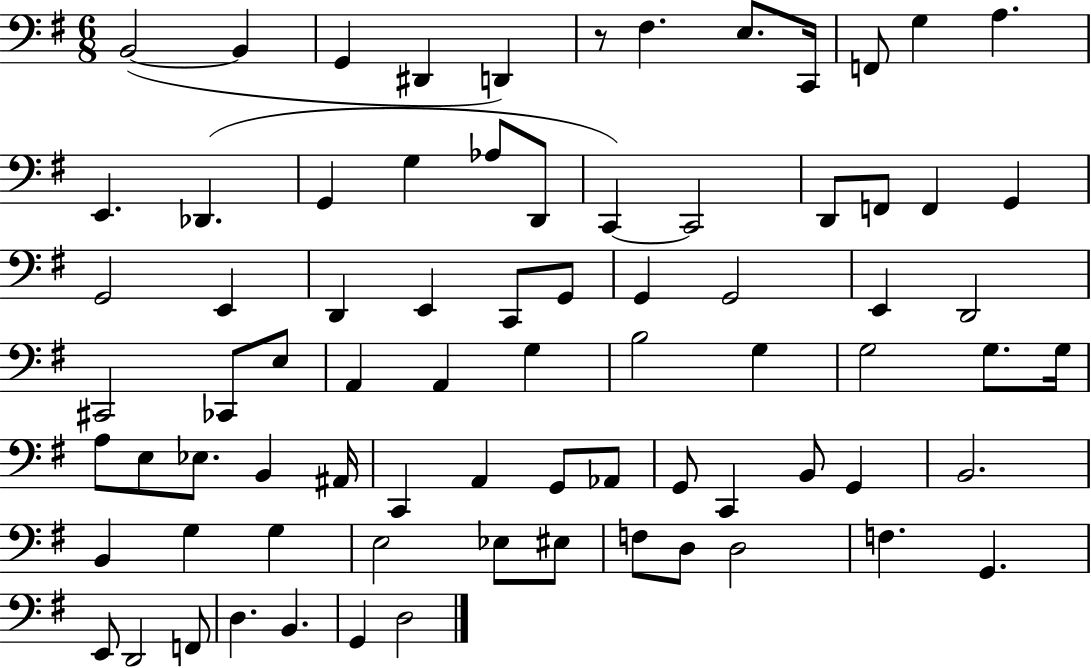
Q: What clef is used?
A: bass